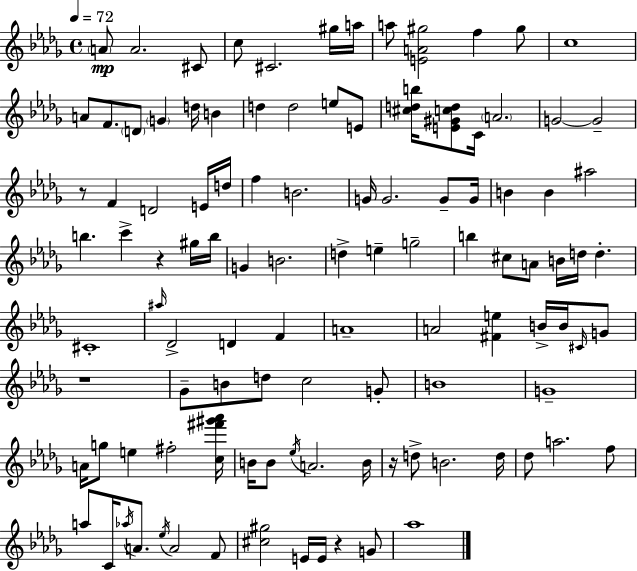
{
  \clef treble
  \time 4/4
  \defaultTimeSignature
  \key bes \minor
  \tempo 4 = 72
  \parenthesize a'8\mp a'2. cis'8 | c''8 cis'2. gis''16 a''16 | a''8 <e' a' gis''>2 f''4 gis''8 | c''1 | \break a'8 f'8. \parenthesize d'8 \parenthesize g'4 d''16 b'4 | d''4 d''2 e''8 e'8 | <cis'' d'' b''>16 <e' gis' c'' d''>8 c'16 \parenthesize a'2. | g'2~ g'2-- | \break r8 f'4 d'2 e'16 d''16 | f''4 b'2. | g'16 g'2. g'8-- g'16 | b'4 b'4 ais''2 | \break b''4. c'''4-> r4 gis''16 b''16 | g'4 b'2. | d''4-> e''4-- g''2-- | b''4 cis''8 a'8 b'16 d''16 d''4.-. | \break cis'1-. | \grace { ais''16 } des'2-> d'4 f'4 | a'1-- | a'2 <fis' e''>4 b'16-> b'16 \grace { cis'16 } g'8 | \break r1 | ges'8-- b'8 d''8 c''2 g'8-. | b'1 | g'1-- | \break a'16 g''8 e''4 fis''2-. <c'' fis''' gis''' aes'''>16 | b'16 b'8 \acciaccatura { ees''16 } a'2. b'16 | r16 d''8-> b'2. d''16 | des''8 a''2. f''8 | \break a''8 c'16 \acciaccatura { aes''16 } a'8. \acciaccatura { ees''16 } a'2 f'8 | <cis'' gis''>2 e'16 e'16 r4 g'8 | aes''1 | \bar "|."
}